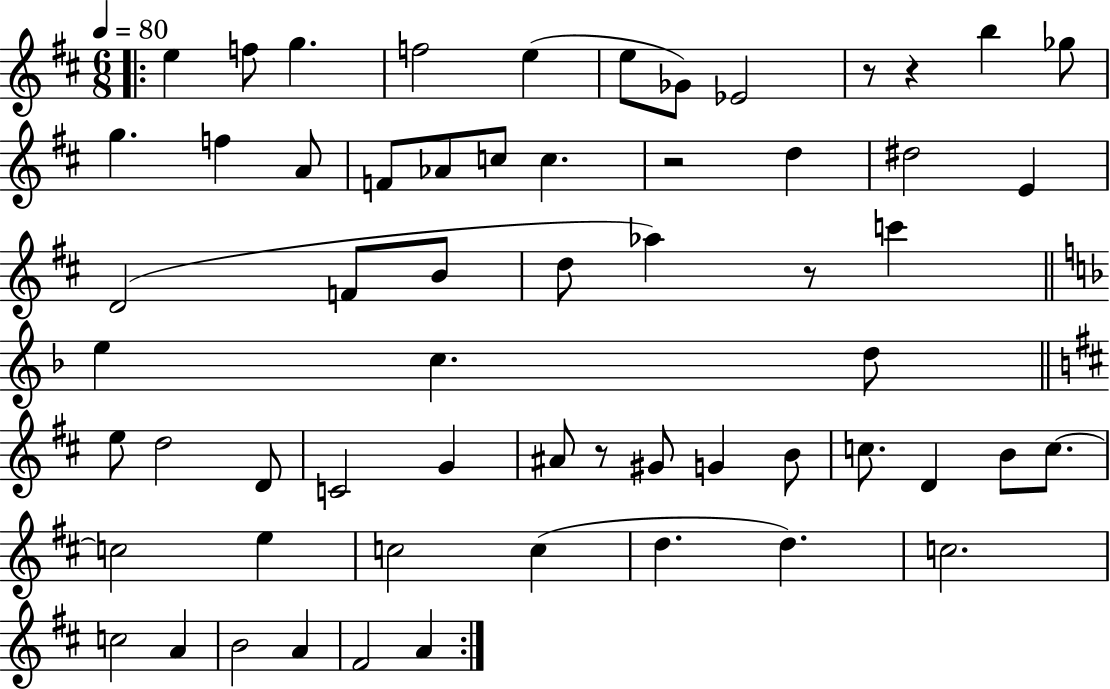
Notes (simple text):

E5/q F5/e G5/q. F5/h E5/q E5/e Gb4/e Eb4/h R/e R/q B5/q Gb5/e G5/q. F5/q A4/e F4/e Ab4/e C5/e C5/q. R/h D5/q D#5/h E4/q D4/h F4/e B4/e D5/e Ab5/q R/e C6/q E5/q C5/q. D5/e E5/e D5/h D4/e C4/h G4/q A#4/e R/e G#4/e G4/q B4/e C5/e. D4/q B4/e C5/e. C5/h E5/q C5/h C5/q D5/q. D5/q. C5/h. C5/h A4/q B4/h A4/q F#4/h A4/q